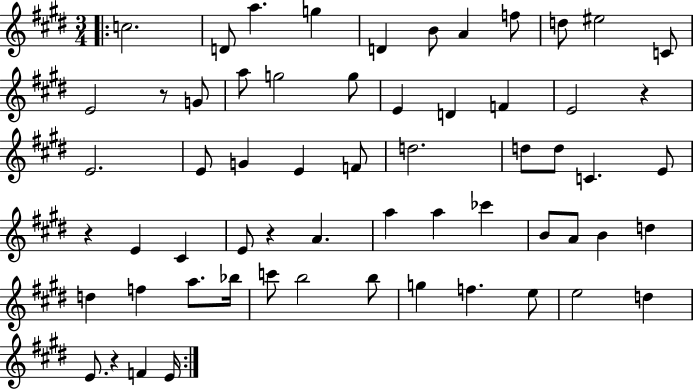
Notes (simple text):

C5/h. D4/e A5/q. G5/q D4/q B4/e A4/q F5/e D5/e E#5/h C4/e E4/h R/e G4/e A5/e G5/h G5/e E4/q D4/q F4/q E4/h R/q E4/h. E4/e G4/q E4/q F4/e D5/h. D5/e D5/e C4/q. E4/e R/q E4/q C#4/q E4/e R/q A4/q. A5/q A5/q Cb6/q B4/e A4/e B4/q D5/q D5/q F5/q A5/e. Bb5/s C6/e B5/h B5/e G5/q F5/q. E5/e E5/h D5/q E4/e. R/q F4/q E4/s